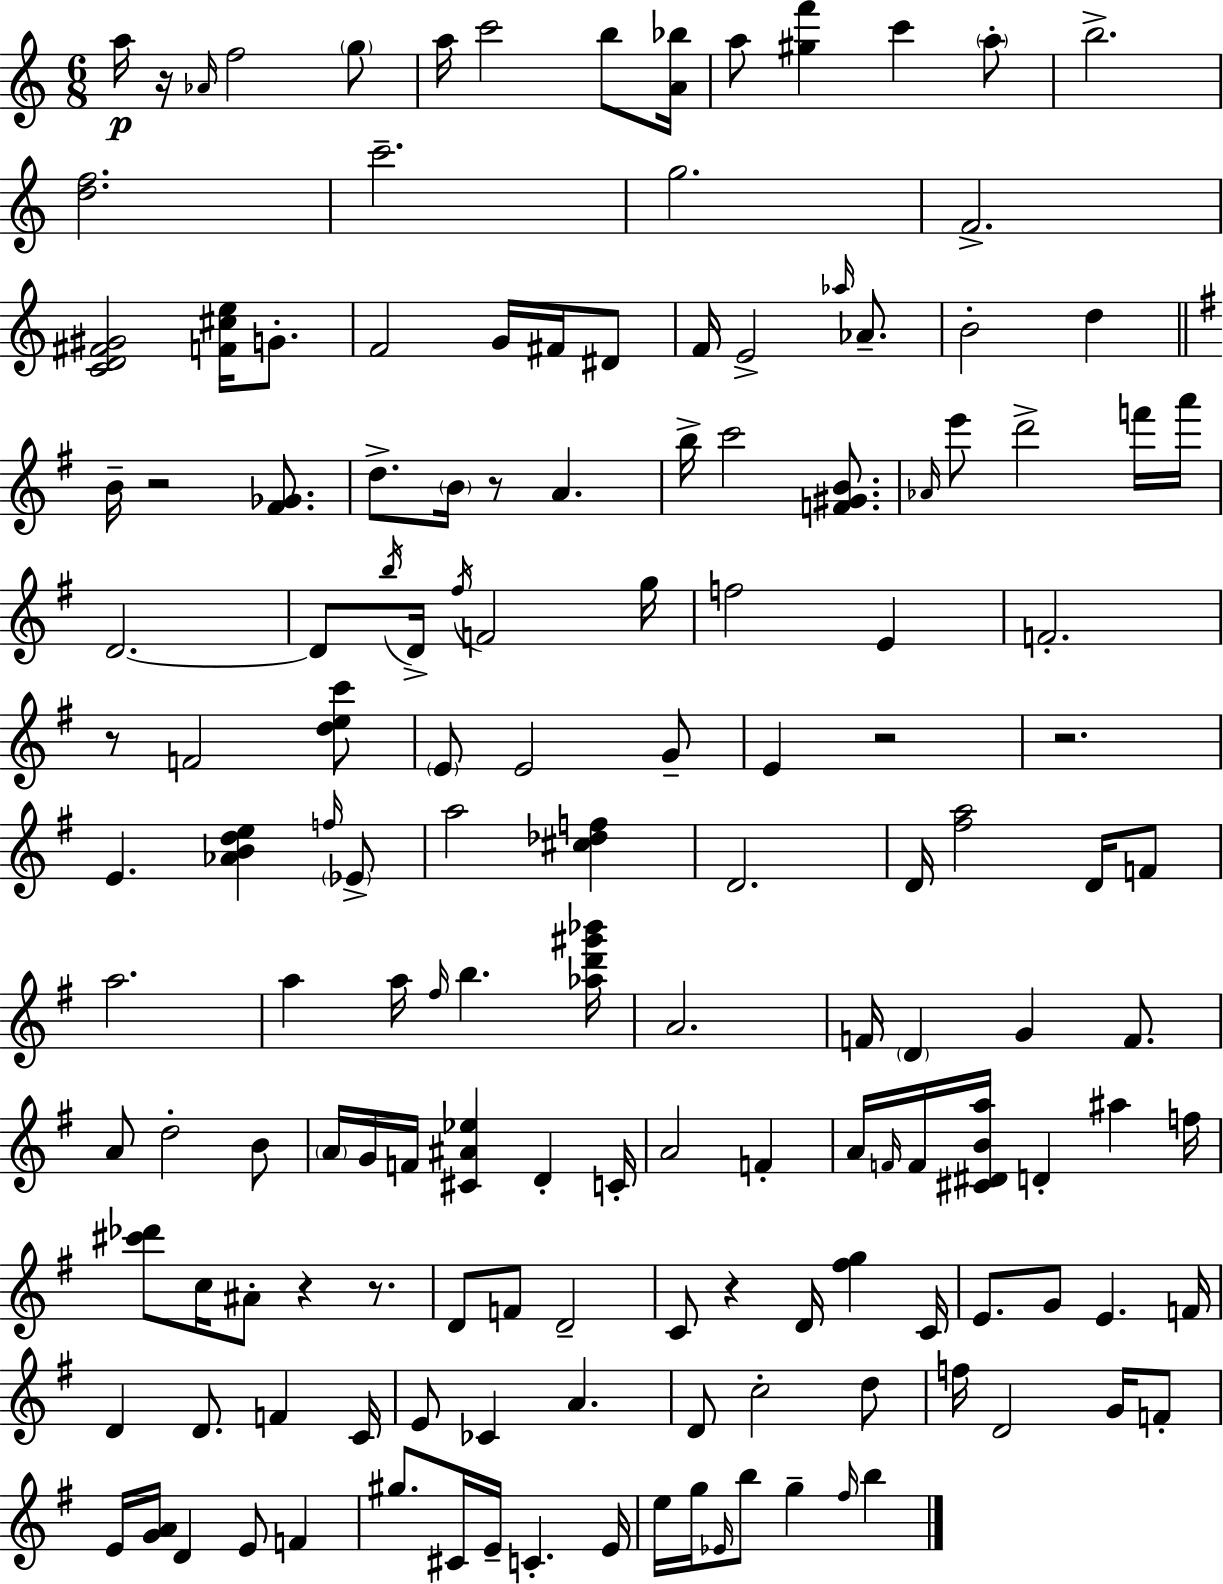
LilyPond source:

{
  \clef treble
  \numericTimeSignature
  \time 6/8
  \key a \minor
  a''16\p r16 \grace { aes'16 } f''2 \parenthesize g''8 | a''16 c'''2 b''8 <a' bes''>16 | a''8 <gis'' f'''>4 c'''4 \parenthesize a''8-. | b''2.-> | \break <d'' f''>2. | c'''2.-- | g''2. | f'2.-> | \break <c' d' fis' gis'>2 <f' cis'' e''>16 g'8.-. | f'2 g'16 fis'16 dis'8 | f'16 e'2-> \grace { aes''16 } aes'8.-- | b'2-. d''4 | \break \bar "||" \break \key g \major b'16-- r2 <fis' ges'>8. | d''8.-> \parenthesize b'16 r8 a'4. | b''16-> c'''2 <f' gis' b'>8. | \grace { aes'16 } e'''8 d'''2-> f'''16 a'''16 | \break d'2.~ | d'8 \acciaccatura { b''16 } d'16-> \acciaccatura { fis''16 } f'2 g''16 | f''2 e'4 | f'2.-. | \break r8 f'2 <d'' e'' c'''>8 | \parenthesize e'8 e'2 g'8-- | e'4 r2 | r2. | \break e'4. <aes' b' d'' e''>4 \grace { f''16 } \parenthesize ees'8-> | a''2 <cis'' des'' f''>4 | d'2. | d'16 <fis'' a''>2 d'16 f'8 | \break a''2. | a''4 a''16 \grace { fis''16 } b''4. <aes'' d''' gis''' bes'''>16 | a'2. | f'16 \parenthesize d'4 g'4 f'8. | \break a'8 d''2-. b'8 | \parenthesize a'16 g'16 f'16 <cis' ais' ees''>4 d'4-. c'16-. | a'2 f'4-. | a'16 \grace { f'16 } f'16 <cis' dis' b' a''>16 d'4-. ais''4 f''16 | \break <cis''' des'''>8 c''16 ais'8-. r4 r8. | d'8 f'8 d'2-- | c'8 r4 d'16 <fis'' g''>4 c'16 | e'8. g'8 e'4. f'16 | \break d'4 d'8. f'4 c'16 | e'8 ces'4 a'4. | d'8 c''2-. d''8 | f''16 d'2 g'16 f'8-. | \break e'16 <g' a'>16 d'4 e'8 f'4 | gis''8. cis'16 e'16-- c'4.-. e'16 | e''16 g''16 \grace { ees'16 } b''8 g''4-- \grace { fis''16 } b''4 | \bar "|."
}